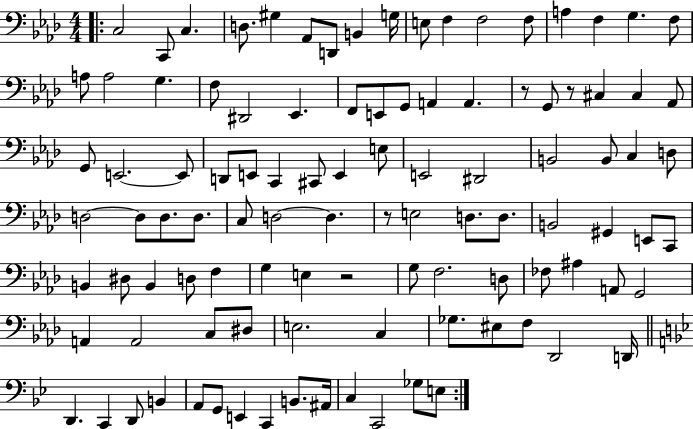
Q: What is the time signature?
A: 4/4